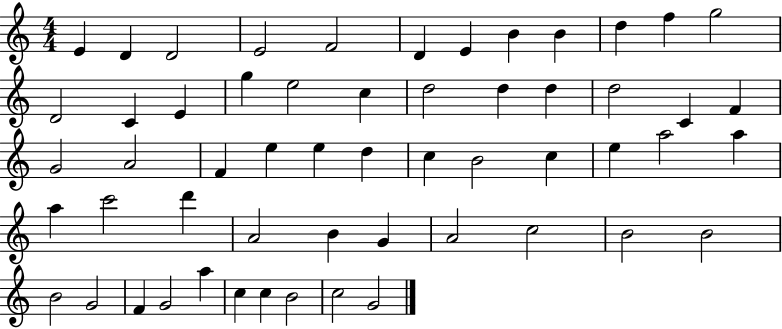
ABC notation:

X:1
T:
M:4/4
L:1/8
K:C
E2 D2 D4 | E4 F4 | D2 E2 B2 B2 | d2 f2 g4 |
D4 C2 E2 | g2 e4 c2 | d4 d2 d2 | d4 C2 F2 |
G4 A4 | F2 e2 e2 d2 | c2 B4 c2 | e2 a4 a2 |
a2 c'4 d'2 | A4 B2 G2 | A4 c4 | B4 B4 |
B4 G4 | F2 G4 a2 | c2 c2 B4 | c4 G4 |]